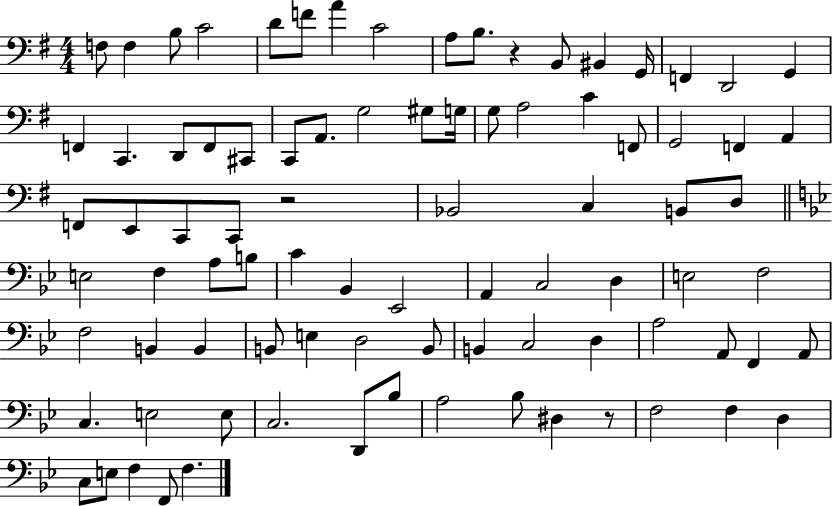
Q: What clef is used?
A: bass